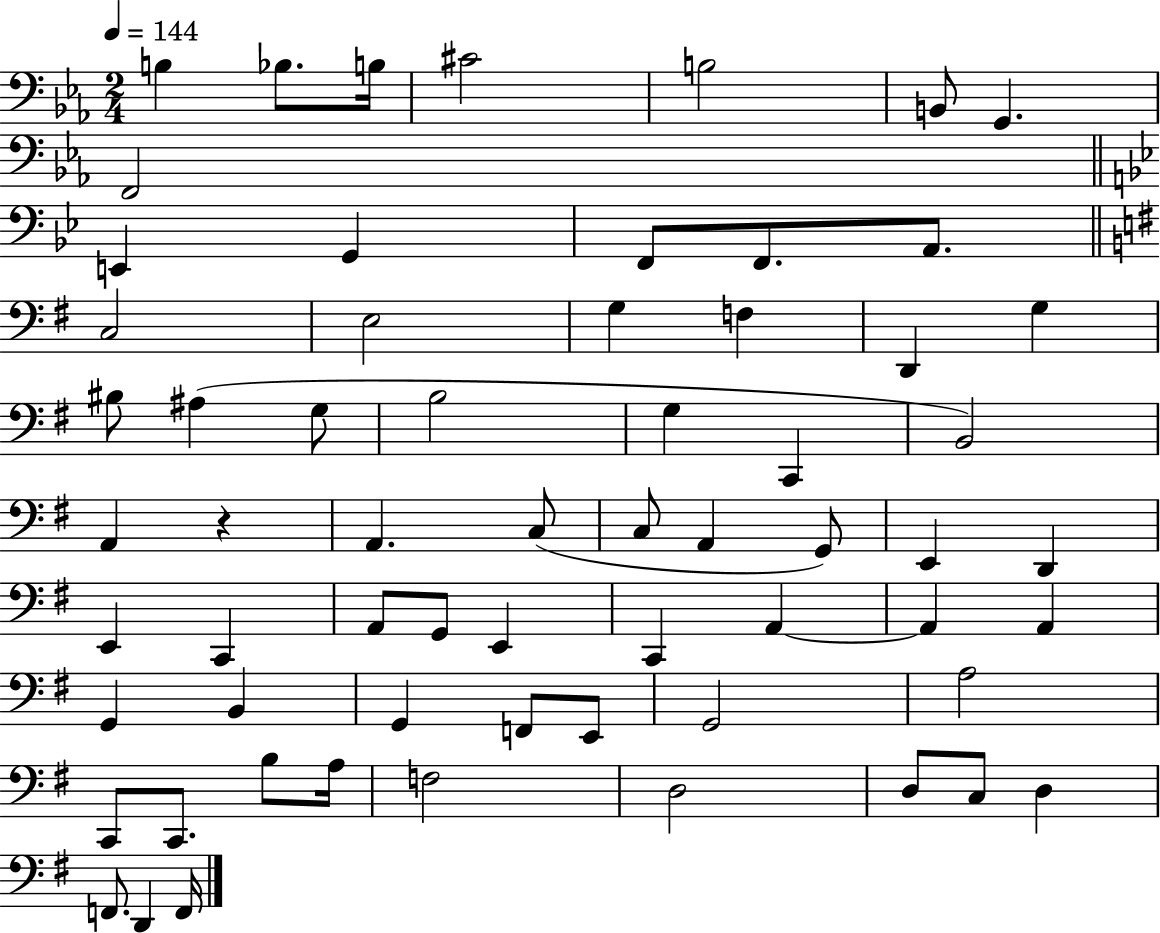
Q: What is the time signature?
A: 2/4